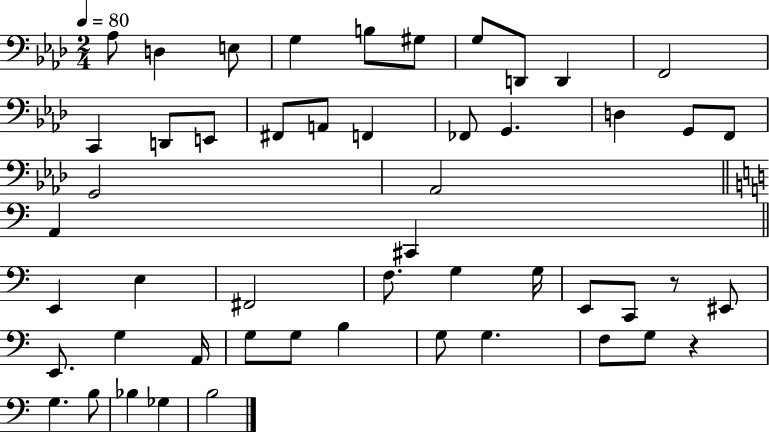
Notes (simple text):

Ab3/e D3/q E3/e G3/q B3/e G#3/e G3/e D2/e D2/q F2/h C2/q D2/e E2/e F#2/e A2/e F2/q Fb2/e G2/q. D3/q G2/e F2/e G2/h Ab2/h A2/q C#2/q E2/q E3/q F#2/h F3/e. G3/q G3/s E2/e C2/e R/e E#2/e E2/e. G3/q A2/s G3/e G3/e B3/q G3/e G3/q. F3/e G3/e R/q G3/q. B3/e Bb3/q Gb3/q B3/h